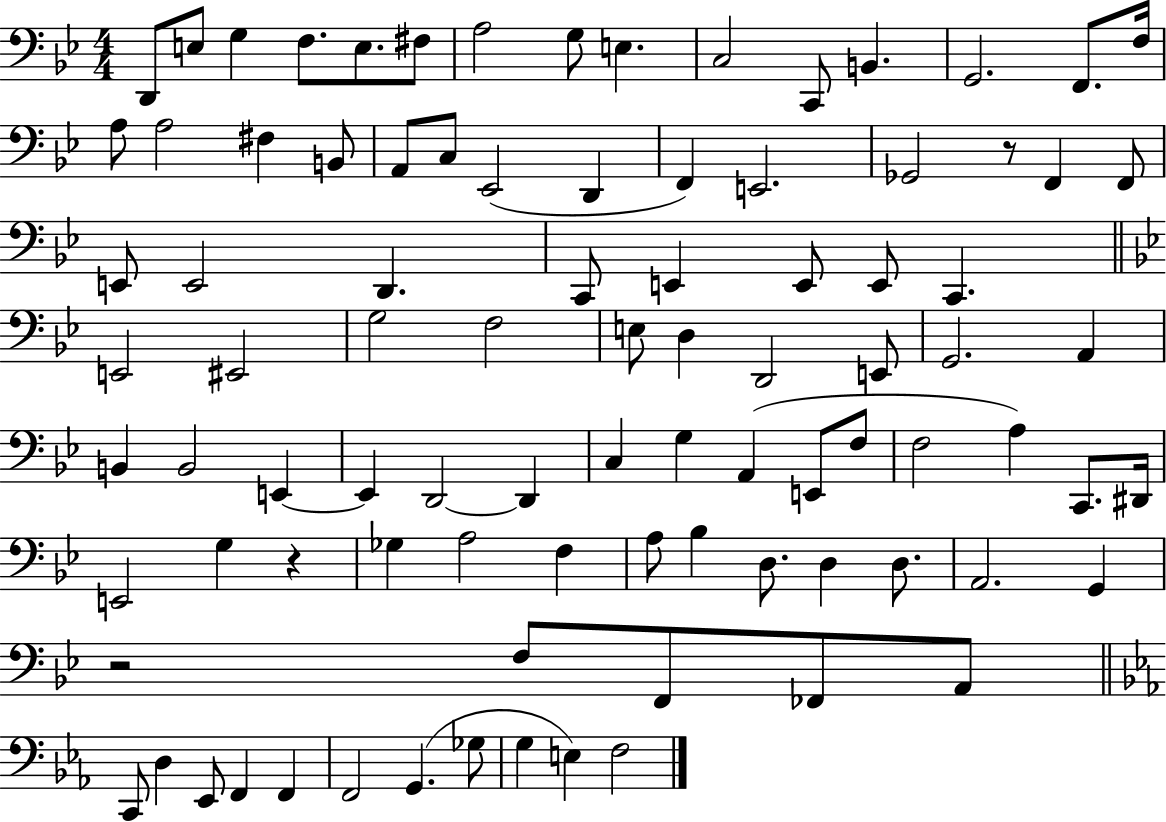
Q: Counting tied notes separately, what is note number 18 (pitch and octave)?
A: F#3